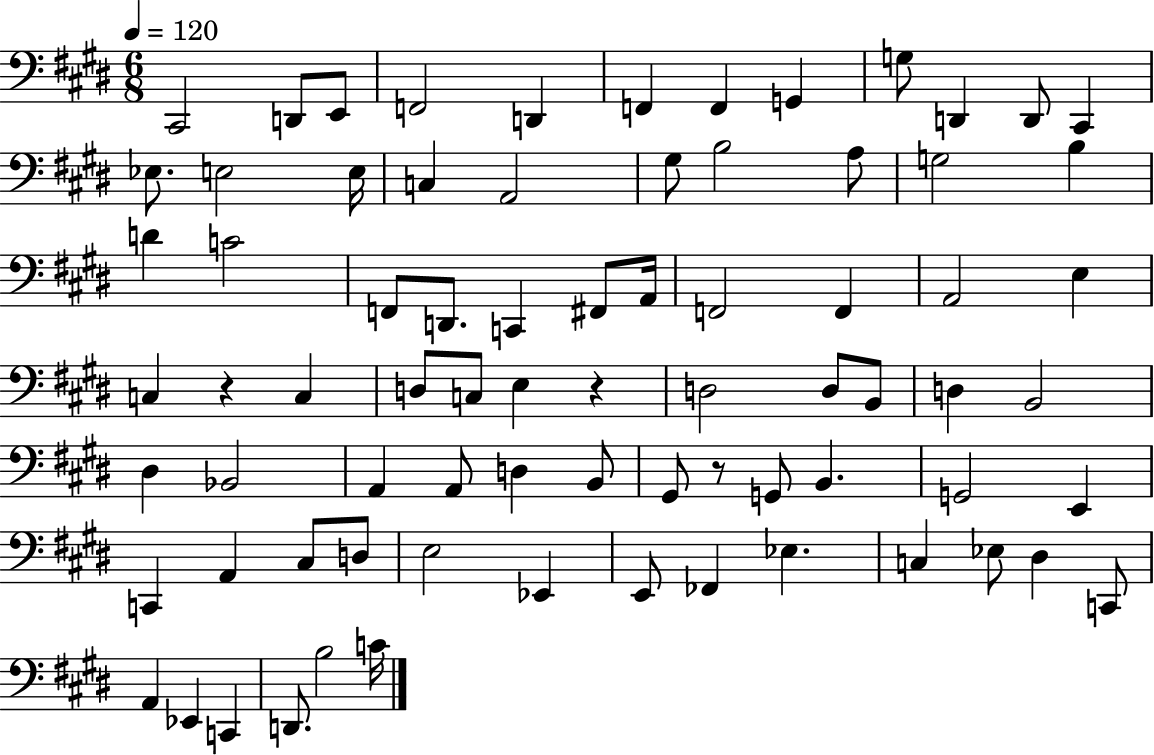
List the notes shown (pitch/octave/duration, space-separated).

C#2/h D2/e E2/e F2/h D2/q F2/q F2/q G2/q G3/e D2/q D2/e C#2/q Eb3/e. E3/h E3/s C3/q A2/h G#3/e B3/h A3/e G3/h B3/q D4/q C4/h F2/e D2/e. C2/q F#2/e A2/s F2/h F2/q A2/h E3/q C3/q R/q C3/q D3/e C3/e E3/q R/q D3/h D3/e B2/e D3/q B2/h D#3/q Bb2/h A2/q A2/e D3/q B2/e G#2/e R/e G2/e B2/q. G2/h E2/q C2/q A2/q C#3/e D3/e E3/h Eb2/q E2/e Fb2/q Eb3/q. C3/q Eb3/e D#3/q C2/e A2/q Eb2/q C2/q D2/e. B3/h C4/s